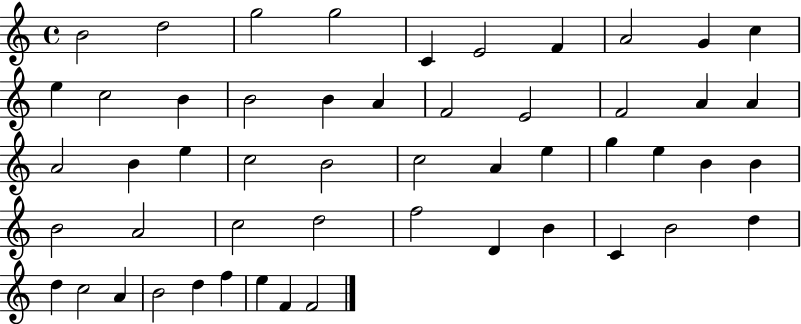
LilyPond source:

{
  \clef treble
  \time 4/4
  \defaultTimeSignature
  \key c \major
  b'2 d''2 | g''2 g''2 | c'4 e'2 f'4 | a'2 g'4 c''4 | \break e''4 c''2 b'4 | b'2 b'4 a'4 | f'2 e'2 | f'2 a'4 a'4 | \break a'2 b'4 e''4 | c''2 b'2 | c''2 a'4 e''4 | g''4 e''4 b'4 b'4 | \break b'2 a'2 | c''2 d''2 | f''2 d'4 b'4 | c'4 b'2 d''4 | \break d''4 c''2 a'4 | b'2 d''4 f''4 | e''4 f'4 f'2 | \bar "|."
}